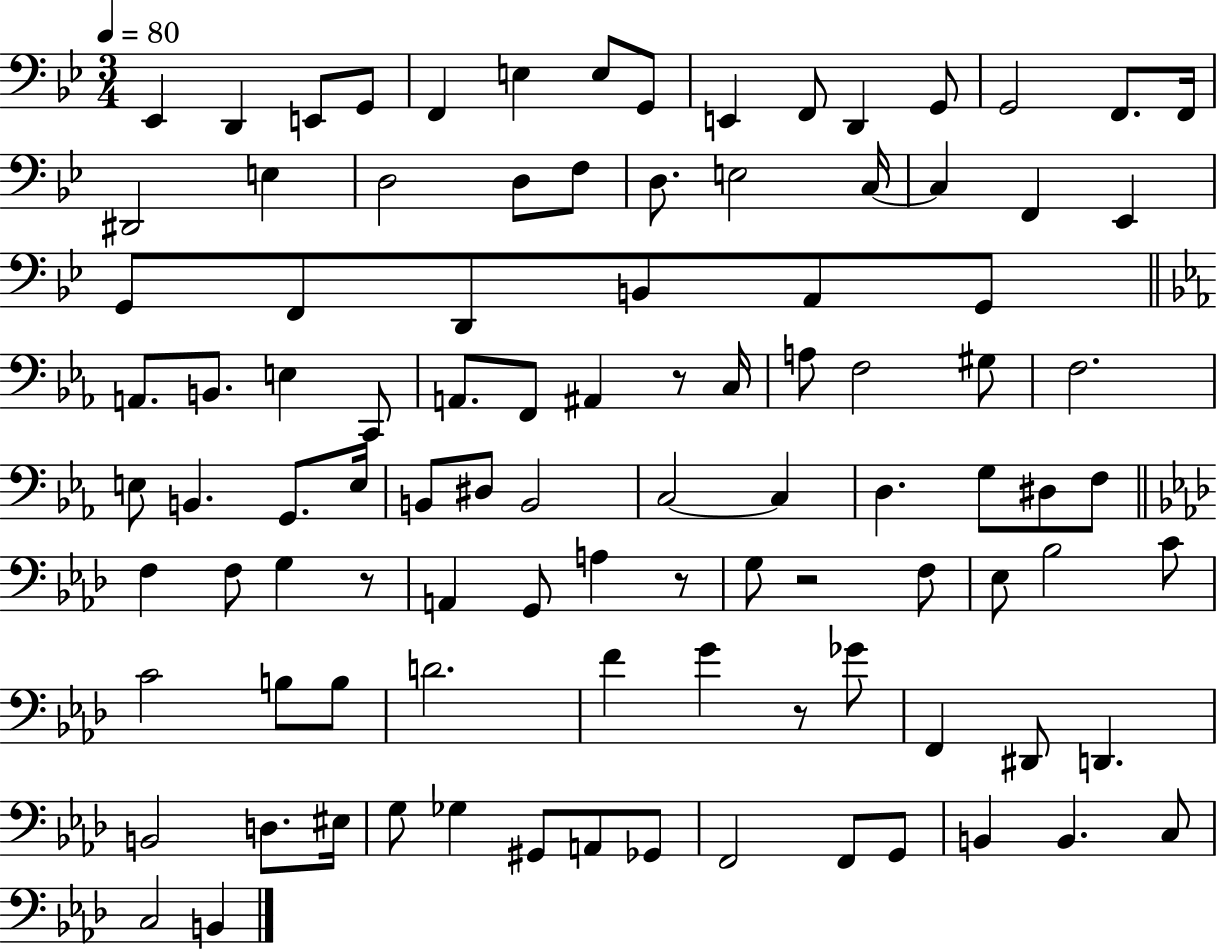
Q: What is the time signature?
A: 3/4